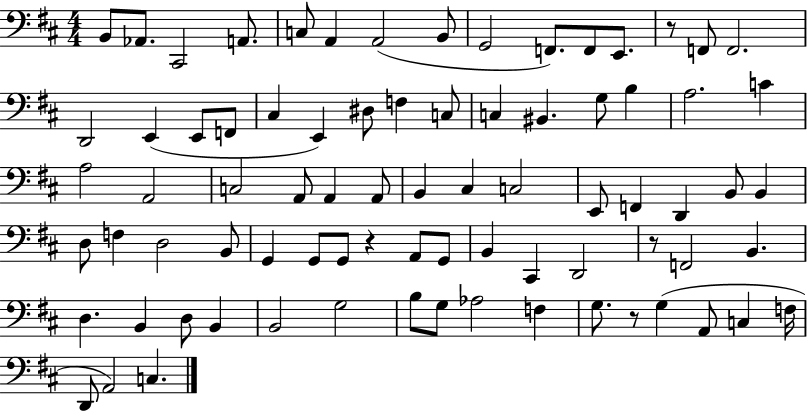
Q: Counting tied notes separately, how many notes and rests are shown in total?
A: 79